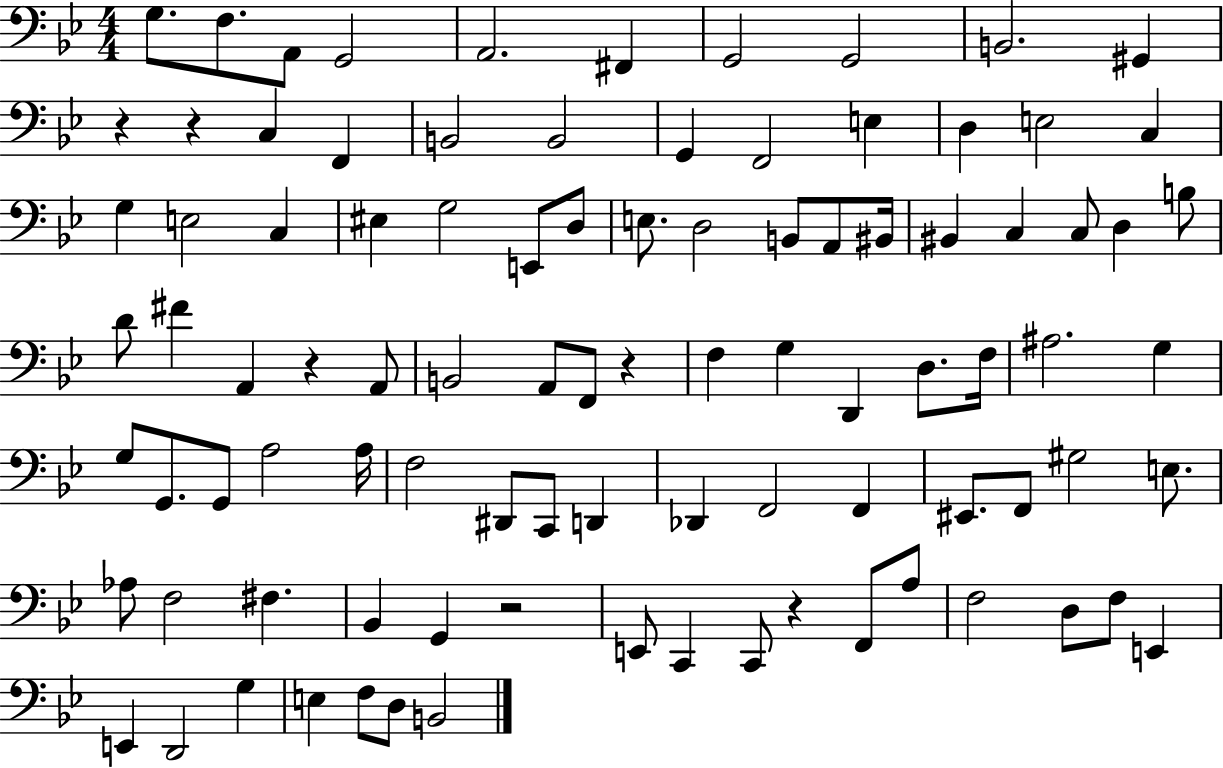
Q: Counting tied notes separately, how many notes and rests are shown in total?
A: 94